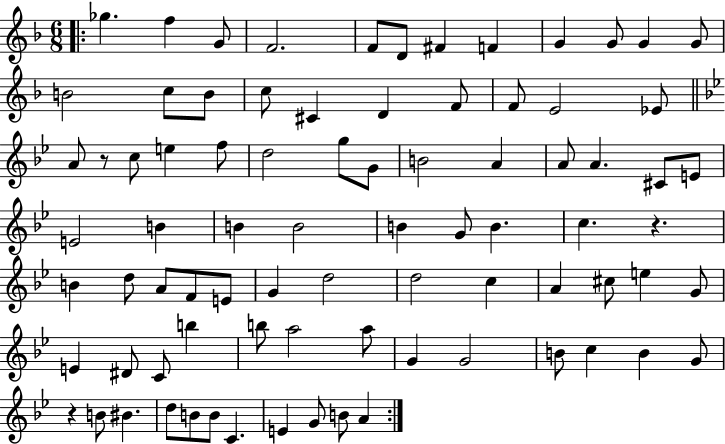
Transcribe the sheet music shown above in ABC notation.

X:1
T:
M:6/8
L:1/8
K:F
|: _g3 f2 =G | F6 | F D ^F2 =F2 | G2 G G2 G |
=B4 c =B | c ^C2 D2 F | F E4 _E ||
K:Bb
A z c =e2 f | d4 g G | =B4 A2 | A A3 ^C =E |
=E4 =B2 | =B2 =B4 | =B2 G =B3 | c3 z3 |
=B2 d A F =E | G2 d4 | d4 c2 | A2 ^c =e2 G |
=E2 ^D C =b2 | =b a4 a | G2 G4 | =B c2 =B2 G |
z2 =B ^B3 | d =B =B C3 | =E2 G =B A2 :|